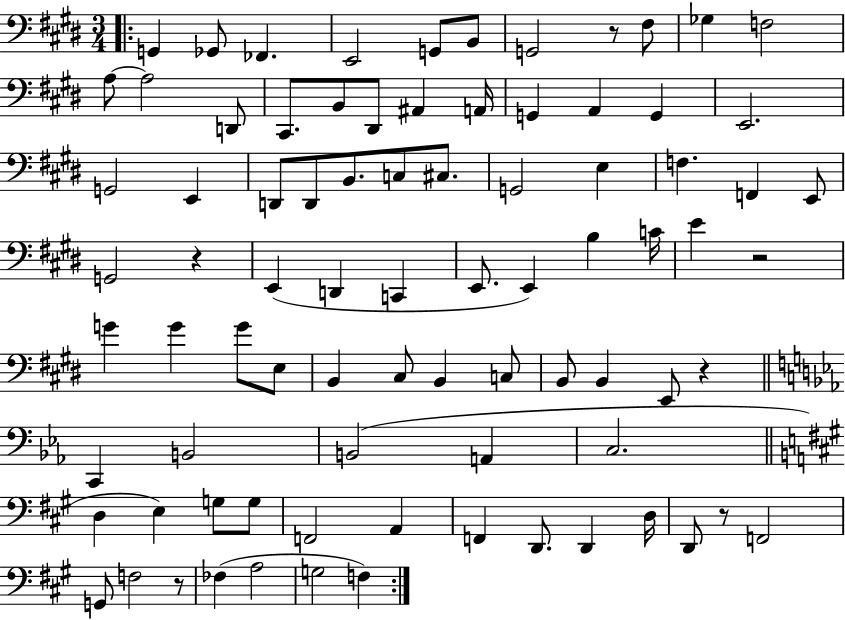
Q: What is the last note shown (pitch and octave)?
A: F3